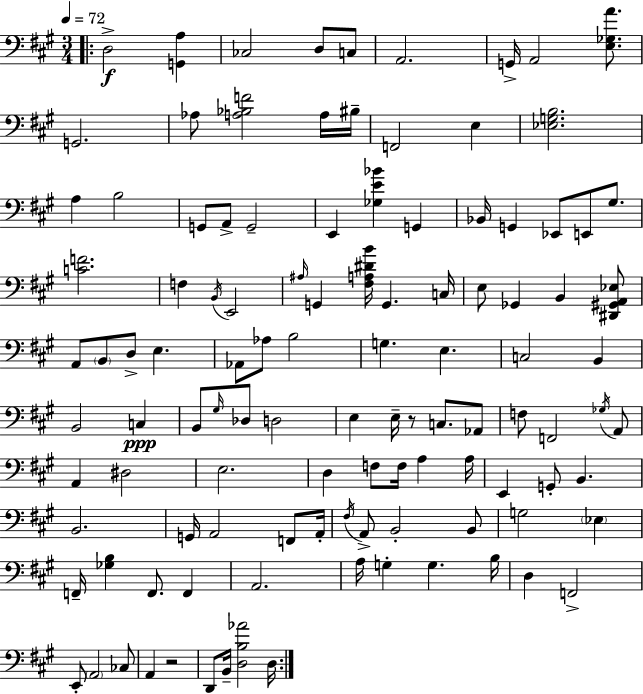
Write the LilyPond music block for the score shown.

{
  \clef bass
  \numericTimeSignature
  \time 3/4
  \key a \major
  \tempo 4 = 72
  \repeat volta 2 { \bar ".|:" d2->\f <g, a>4 | ces2 d8 c8 | a,2. | g,16-> a,2 <e ges a'>8. | \break g,2. | aes8 <a bes f'>2 a16 bis16-- | f,2 e4 | <ees g b>2. | \break a4 b2 | g,8 a,8-> g,2-- | e,4 <ges e' bes'>4 g,4 | bes,16 g,4 ees,8 e,8 gis8. | \break <c' f'>2. | f4 \acciaccatura { b,16 } e,2 | \grace { ais16 } g,4 <fis a dis' b'>16 g,4. c16 | e8 ges,4 b,4 <dis, gis, a, ees>8 | \break a,8 \parenthesize b,8 d8-> e4. | aes,8 aes8 b2 | g4. e4. | c2 b,4 | \break b,2 c4\ppp | b,8 \grace { gis16 } des8 d2 | e4 e16-- r8 c8. aes,8 | f8 f,2 \acciaccatura { ges16 } a,8 | \break a,4 dis2 | e2. | d4 f8 f16 a4 a16 | e,4 g,8-. b,4. | \break b,2. | g,16 a,2 f,8 a,16-. | \acciaccatura { fis16 } a,8-> b,2-. b,8 | g2 \parenthesize ees4 | \break f,16-- <ges b>4 f,8. f,4 | a,2. | a16 g4-. g4. b16 | d4 f,2-> | \break e,8-. \parenthesize a,2 ces8 | a,4 r2 | d,8 b,16-- <d b aes'>2 d16 | }
}